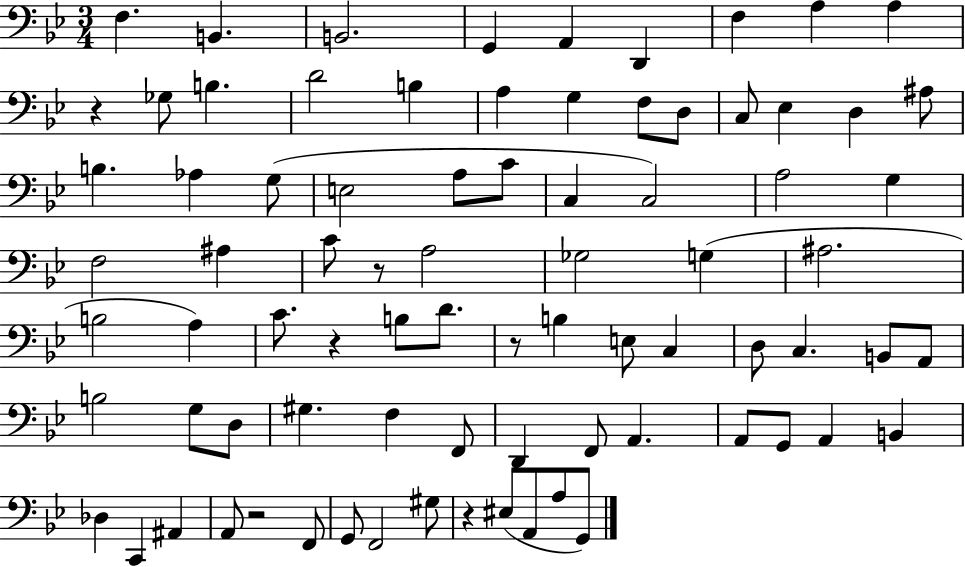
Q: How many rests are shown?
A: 6